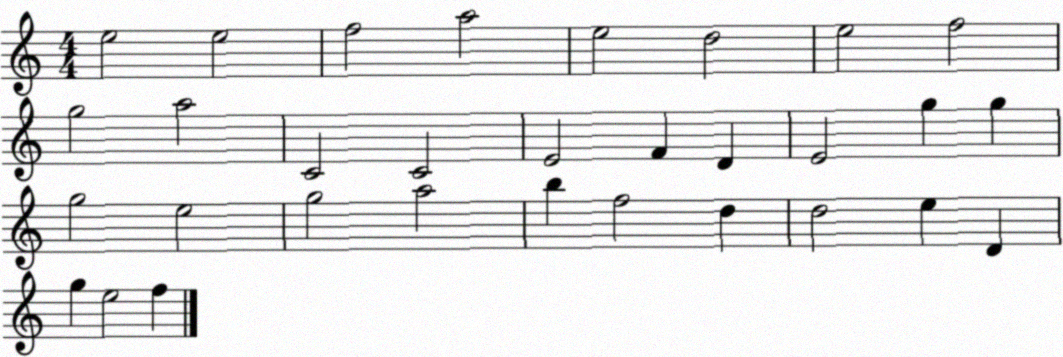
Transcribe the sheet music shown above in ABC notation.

X:1
T:
M:4/4
L:1/8
K:C
e4 e4 | f4 a4 | e4 d4 | e4 f4 |
g4 a4 | C4 C4 | E4 F2 D2 | E4 g2 g2 |
g4 e4 | g4 a4 | b2 f4 d2 | d4 e2 D2 |
g2 e4 f2 |]